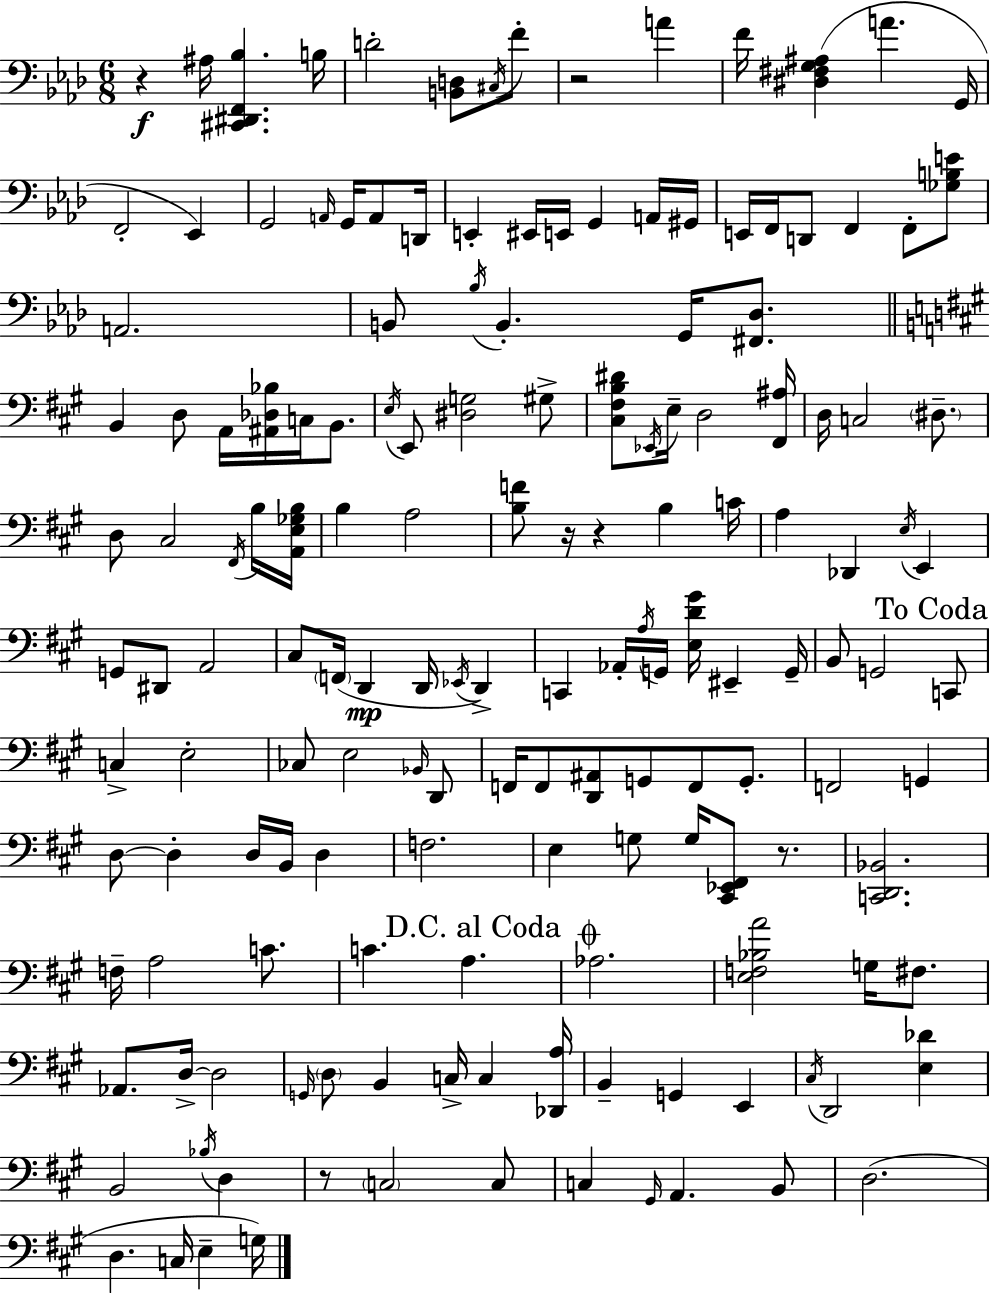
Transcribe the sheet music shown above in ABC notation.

X:1
T:
M:6/8
L:1/8
K:Ab clef=bass
!f!z2 ^A,/2 [^C,,^D,,F,,B,]3 =B,/2 | .=D4 [=B,,=D,] {/^C,/2} .F | z4 =A2 | F/2 ([^D,^F,G,^A,]2 =A3 G,,/2 |
.F,,4 E,,2) | G,,4 {=A,,/2} G,,/2 =A,, =D,,/2 | .=E,,2 ^E,,/2 =E,,/2 G,,2 =A,,/2 ^G,,/2 | =E,,/2 F,,/2 =D,, F,,2 .F,, [_G,=B,=E] |
=A,,6 | =B,, {/_B,/2} .=B,,3 G,,/2 [^F,,D,]3/2 ||
K:A clef=bass
B,,2 D, A,,/2 [^A,,_D,_B,]/2 =C,/2 =B,,3/2 | {/E,/2} E,, [^D,=G,]4 !accent!^G, | [C,F,B,^D] {/_E,,/2} !tenuto!=E,/2 =D,4 [F,,^A,]/2 | D,/2 =C,4 !tenuto!^D,3/2 |
D, C,4 {/F,,/2} B,/2 [A,,E,_G,B,]/2 | B,2 A,4 | [B,=F] z/2 z2 B,2 =C/2 | A,2 _D,,2 {/E,/2} E,,2 |
=G,, ^D,, A,,4 | C, (=F,,/2 !mp!D,,2 D,,/2 {/_E,,/2} !accent!D,,2) | =C,,2 ._A,,/2 {/=A,/2} =G,,/2 [E,D^G]/2 !tenuto!^E,,2 !tenuto!=G,,/2 | B,, =G,,4 =C,, "^To Coda"|
!accent!=C,2 .E,4 | _C, E,4 {_B,,/2} D,, | =F,,/2 =F,, [D,,^A,,] =G,, =F,, .=G,,3/2 | =F,,4 =G,,2 |
D,- .D,2 D,/2 B,,/2 D,2 | =F,6 | E,2 =G, =G,/2 [C,,_E,,F,,] z3/2 | [=C,,D,,_B,,]6 |
!tenuto!=F,/2 A,4 =C3/2 | =C3 A,3 "^D.C. al Coda"| !coda!_A,6 | [E,=F,_B,A]4 =G,/2 ^F,3/2 |
_A,,3/2 !accent!D,/2- D,4 | {=G,,/2} D, B,,2 !accent!=C,/2 =C,2 [_D,,A,]/2 | !tenuto!B,,2 =G,,2 E,,2 | {/C,/2} D,,4 [E,_D]2 |
B,,4 {/_B,/2} D,2 | z =C,4 =C, | =C,2 {G,,/2} A,,3 B,, | (D,6 |
D,3 =C,/2 !tenuto!E,2 =G,/2) |]